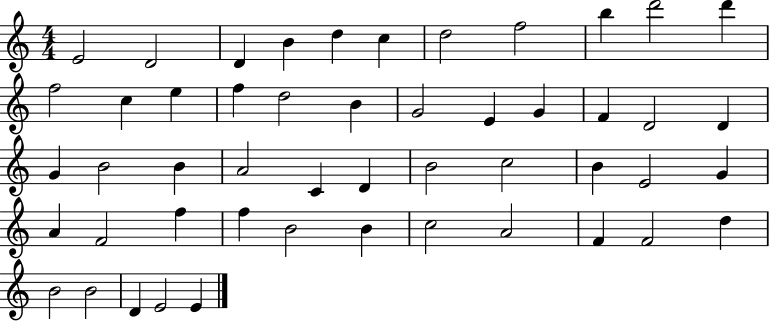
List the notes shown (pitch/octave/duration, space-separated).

E4/h D4/h D4/q B4/q D5/q C5/q D5/h F5/h B5/q D6/h D6/q F5/h C5/q E5/q F5/q D5/h B4/q G4/h E4/q G4/q F4/q D4/h D4/q G4/q B4/h B4/q A4/h C4/q D4/q B4/h C5/h B4/q E4/h G4/q A4/q F4/h F5/q F5/q B4/h B4/q C5/h A4/h F4/q F4/h D5/q B4/h B4/h D4/q E4/h E4/q